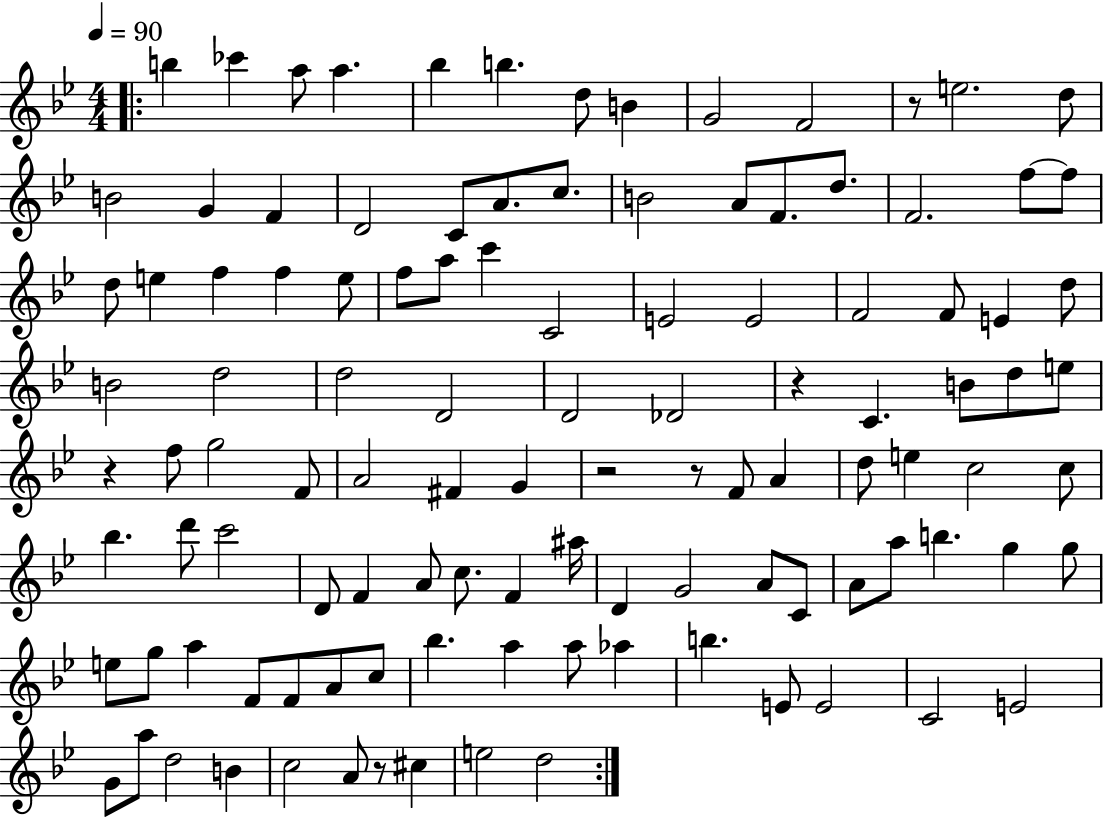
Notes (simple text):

B5/q Cb6/q A5/e A5/q. Bb5/q B5/q. D5/e B4/q G4/h F4/h R/e E5/h. D5/e B4/h G4/q F4/q D4/h C4/e A4/e. C5/e. B4/h A4/e F4/e. D5/e. F4/h. F5/e F5/e D5/e E5/q F5/q F5/q E5/e F5/e A5/e C6/q C4/h E4/h E4/h F4/h F4/e E4/q D5/e B4/h D5/h D5/h D4/h D4/h Db4/h R/q C4/q. B4/e D5/e E5/e R/q F5/e G5/h F4/e A4/h F#4/q G4/q R/h R/e F4/e A4/q D5/e E5/q C5/h C5/e Bb5/q. D6/e C6/h D4/e F4/q A4/e C5/e. F4/q A#5/s D4/q G4/h A4/e C4/e A4/e A5/e B5/q. G5/q G5/e E5/e G5/e A5/q F4/e F4/e A4/e C5/e Bb5/q. A5/q A5/e Ab5/q B5/q. E4/e E4/h C4/h E4/h G4/e A5/e D5/h B4/q C5/h A4/e R/e C#5/q E5/h D5/h